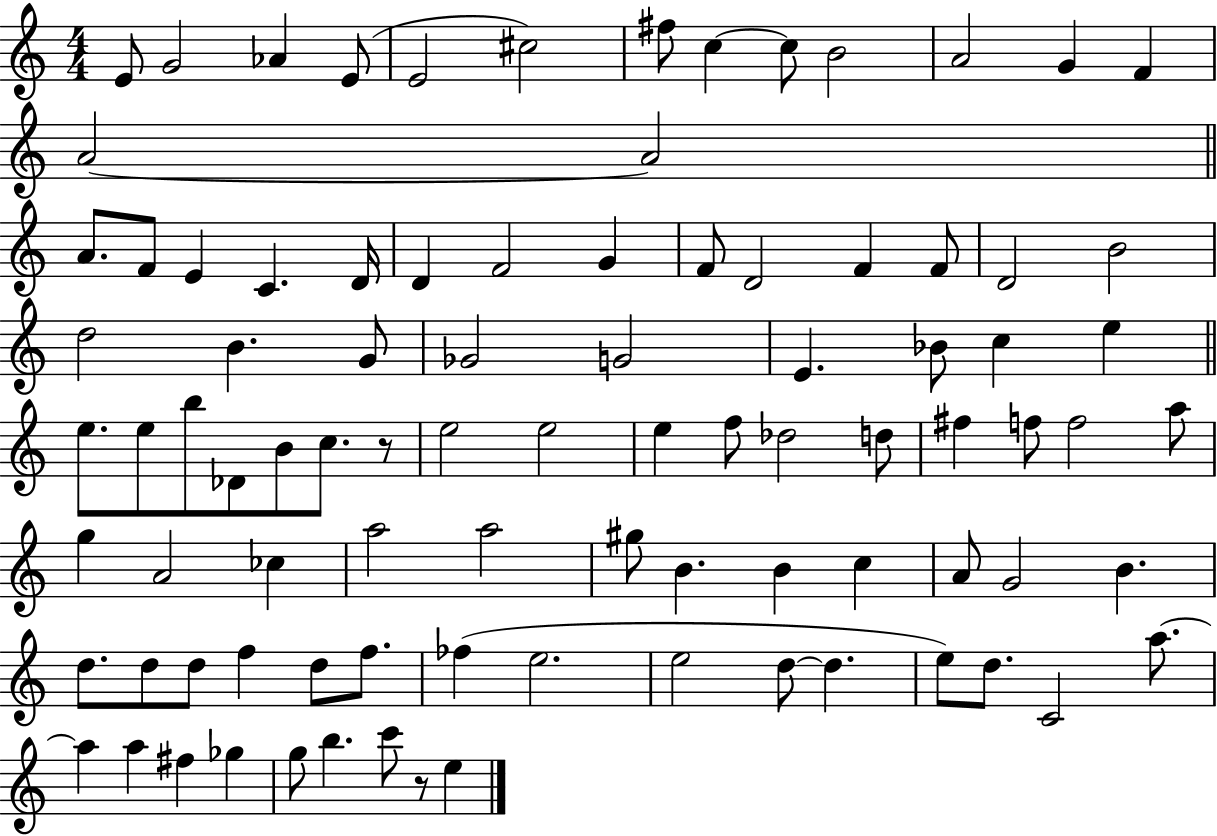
X:1
T:
M:4/4
L:1/8
K:C
E G4 _A2 (E | E4 ^c4) | ^f c2- c B4 | A4 G2 F2 |
A4- A4 ||
K:C
A3/2 F E2 C3 D/2 | D2 F4 G2 | F D4 F2 F | D4 B4 |
d4 B3 G | _G4 =G4 | E3 _B c2 e2 ||
K:C
e3/2 e b _D B c3/2 z | e4 e4 | e2 f _d4 =d | ^f2 =f =f4 a |
g2 A4 _c2 | a4 a4 | ^g B3 B2 c2 | A G4 B3 |
d3/2 d d f2 d f3/2 | (_f2 e6 | e4 d- d3 | e) d3/2 C4 a3/2- |
a2 a2 ^f2 _g2 | g b3 c' z e2 |]